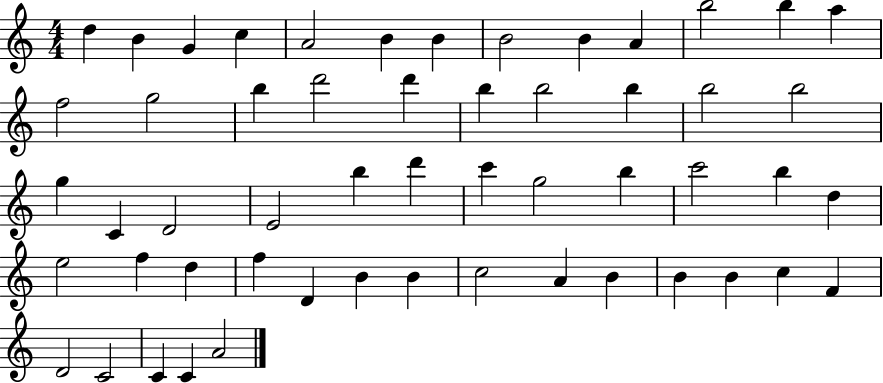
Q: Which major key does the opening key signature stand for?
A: C major